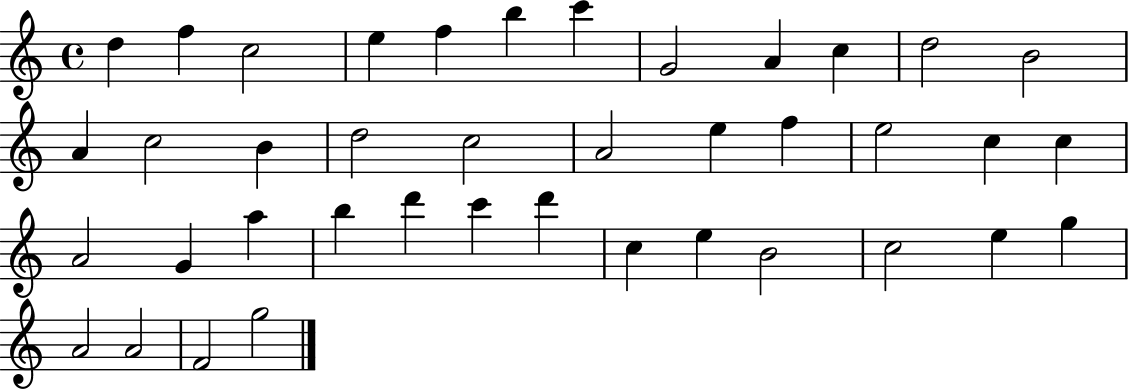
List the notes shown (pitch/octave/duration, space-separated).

D5/q F5/q C5/h E5/q F5/q B5/q C6/q G4/h A4/q C5/q D5/h B4/h A4/q C5/h B4/q D5/h C5/h A4/h E5/q F5/q E5/h C5/q C5/q A4/h G4/q A5/q B5/q D6/q C6/q D6/q C5/q E5/q B4/h C5/h E5/q G5/q A4/h A4/h F4/h G5/h